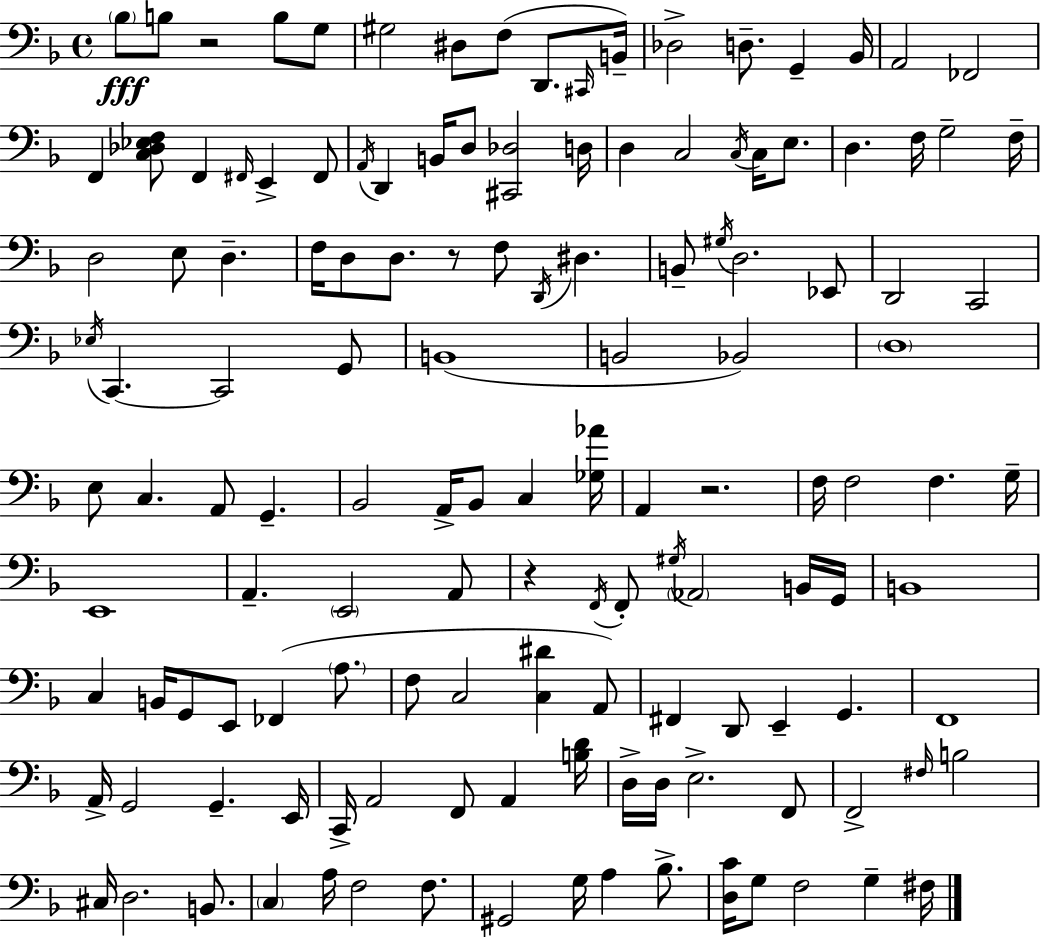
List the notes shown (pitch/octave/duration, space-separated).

Bb3/e B3/e R/h B3/e G3/e G#3/h D#3/e F3/e D2/e. {C#2/s} B2/s Db3/h D3/e. G2/q Bb2/s A2/h Fb2/h F2/q [C3,Db3,Eb3,F3]/e F2/q {F#2/s} E2/q F#2/e {A2/s} D2/q B2/s D3/e [C#2,Db3]/h D3/s D3/q C3/h {C3/s} C3/s E3/e. D3/q. F3/s G3/h F3/s D3/h E3/e D3/q. F3/s D3/e D3/e. R/e F3/e {D2/s} D#3/q. B2/e {G#3/s} D3/h. Eb2/e D2/h C2/h {Eb3/s} C2/q. C2/h G2/e B2/w B2/h Bb2/h D3/w E3/e C3/q. A2/e G2/q. Bb2/h A2/s Bb2/e C3/q [Gb3,Ab4]/s A2/q R/h. F3/s F3/h F3/q. G3/s E2/w A2/q. E2/h A2/e R/q {F2/s} F2/e {G#3/s} Ab2/h B2/s G2/s B2/w C3/q B2/s G2/e E2/e Fb2/q A3/e. F3/e C3/h [C3,D#4]/q A2/e F#2/q D2/e E2/q G2/q. F2/w A2/s G2/h G2/q. E2/s C2/s A2/h F2/e A2/q [B3,D4]/s D3/s D3/s E3/h. F2/e F2/h {F#3/s} B3/h C#3/s D3/h. B2/e. C3/q A3/s F3/h F3/e. G#2/h G3/s A3/q Bb3/e. [D3,C4]/s G3/e F3/h G3/q F#3/s